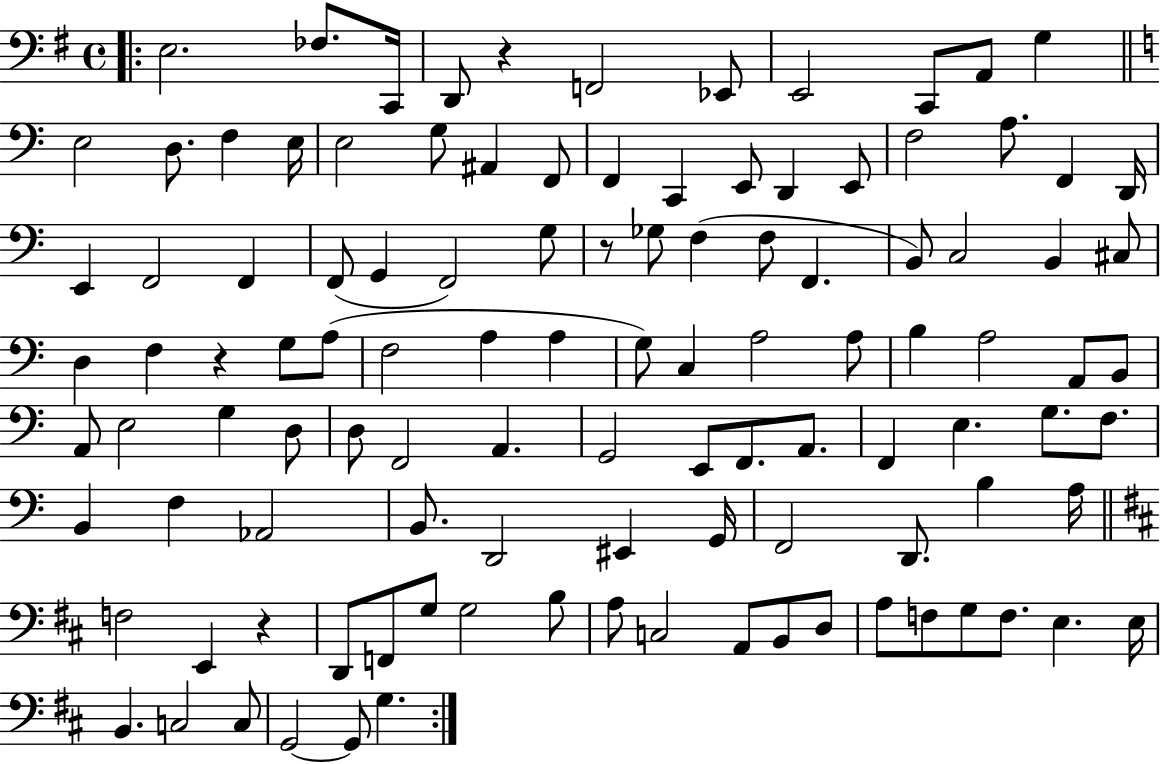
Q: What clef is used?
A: bass